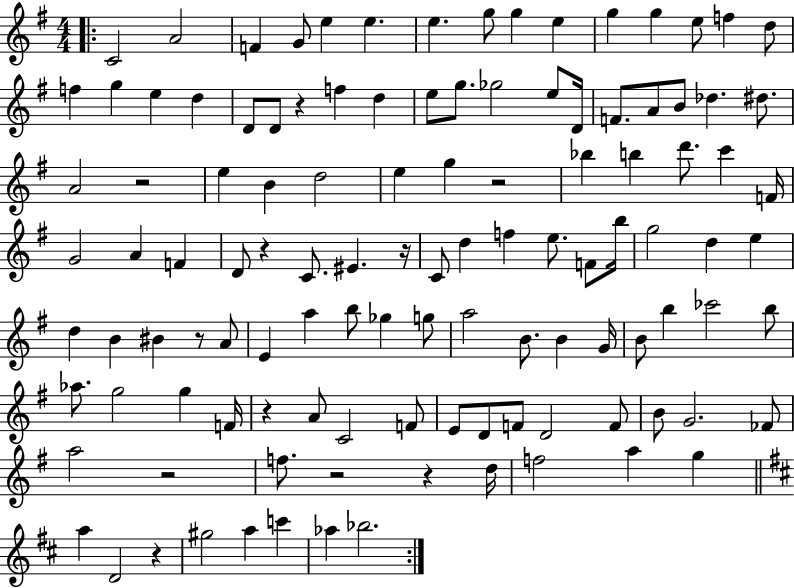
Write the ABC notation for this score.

X:1
T:
M:4/4
L:1/8
K:G
|: C4 A4 | =F2 G e2 e3 | e3 g g2 e2 | g2 g2 e =f2 d |
=f2 g2 e2 d2 | D D z2 =f2 d2 | e g3/2 _g4 e D/2 | =F3/2 A B _d3 ^d3/2 |
A4 z4 | e2 B2 d4 | e2 g2 z4 | _b2 =b2 d'3/2 c'2 =F/2 |
G4 A2 =F2 | D z2 C3/2 ^E3 z/2 | C d2 =f2 e3/2 =F b/2 | g4 d2 e2 |
d2 B2 ^B2 z A | E2 a2 b _g2 =g | a4 B3/2 B2 G/2 | B b2 _c'4 b |
_a3/2 g4 g2 =F/2 | z2 A C4 =F | E D =F D4 =F | B G6 _F |
a4 z4 | =f3/2 z4 z2 d/2 | =f4 a2 g2 ||
K:Bm
a2 D4 z2 | ^g4 a2 =c'2 | _a2 _b6 :|